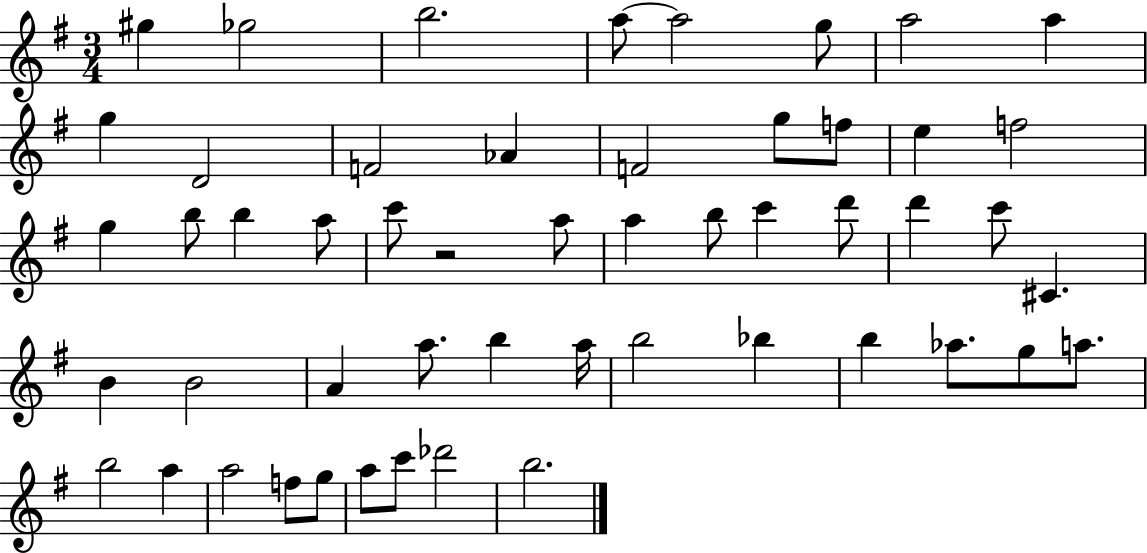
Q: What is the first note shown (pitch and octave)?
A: G#5